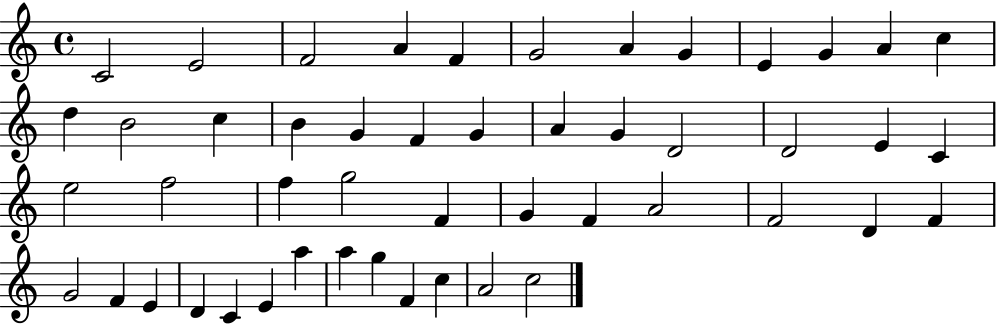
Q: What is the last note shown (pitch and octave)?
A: C5